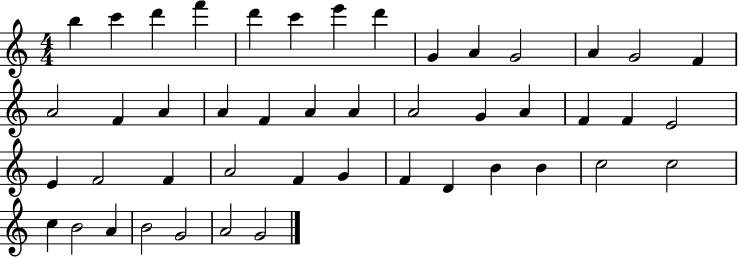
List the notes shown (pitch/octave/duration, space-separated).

B5/q C6/q D6/q F6/q D6/q C6/q E6/q D6/q G4/q A4/q G4/h A4/q G4/h F4/q A4/h F4/q A4/q A4/q F4/q A4/q A4/q A4/h G4/q A4/q F4/q F4/q E4/h E4/q F4/h F4/q A4/h F4/q G4/q F4/q D4/q B4/q B4/q C5/h C5/h C5/q B4/h A4/q B4/h G4/h A4/h G4/h